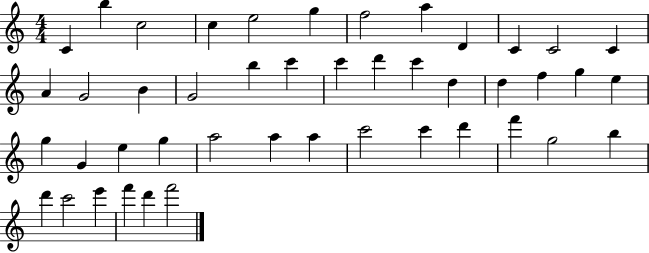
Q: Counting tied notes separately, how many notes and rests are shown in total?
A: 45